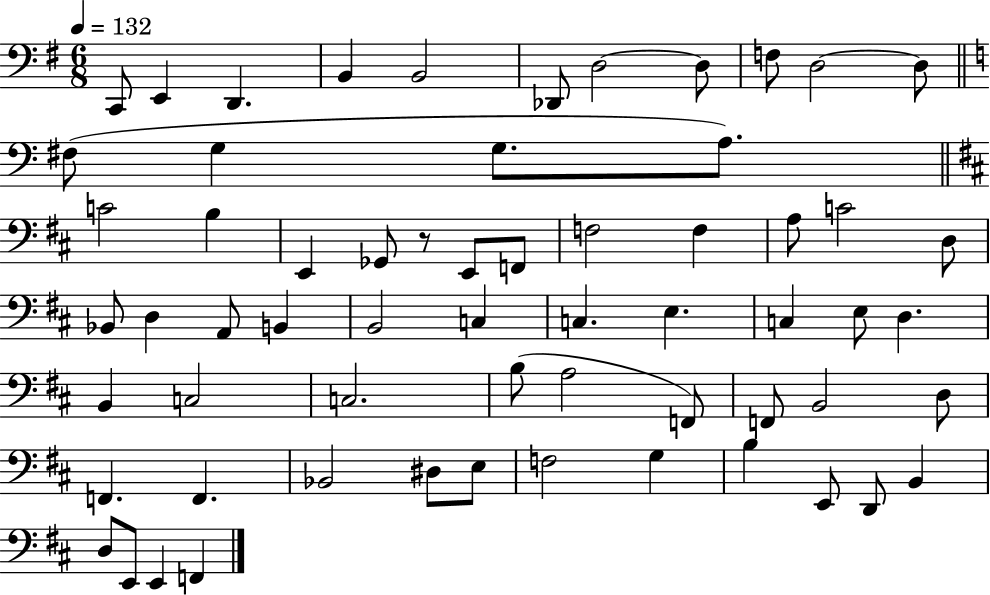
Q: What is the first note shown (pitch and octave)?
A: C2